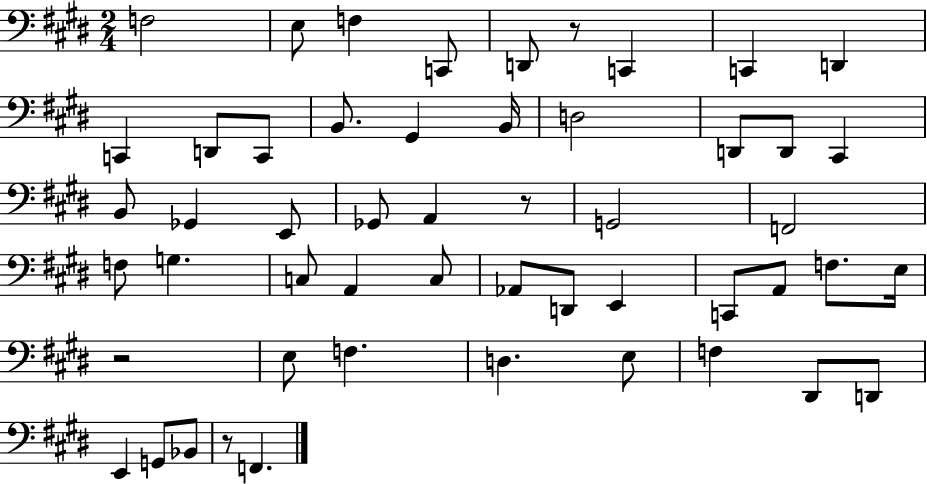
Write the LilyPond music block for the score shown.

{
  \clef bass
  \numericTimeSignature
  \time 2/4
  \key e \major
  f2 | e8 f4 c,8 | d,8 r8 c,4 | c,4 d,4 | \break c,4 d,8 c,8 | b,8. gis,4 b,16 | d2 | d,8 d,8 cis,4 | \break b,8 ges,4 e,8 | ges,8 a,4 r8 | g,2 | f,2 | \break f8 g4. | c8 a,4 c8 | aes,8 d,8 e,4 | c,8 a,8 f8. e16 | \break r2 | e8 f4. | d4. e8 | f4 dis,8 d,8 | \break e,4 g,8 bes,8 | r8 f,4. | \bar "|."
}